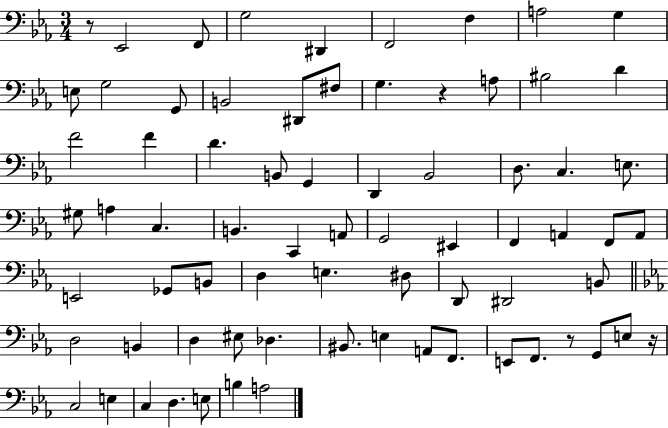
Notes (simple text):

R/e Eb2/h F2/e G3/h D#2/q F2/h F3/q A3/h G3/q E3/e G3/h G2/e B2/h D#2/e F#3/e G3/q. R/q A3/e B#3/h D4/q F4/h F4/q D4/q. B2/e G2/q D2/q Bb2/h D3/e. C3/q. E3/e. G#3/e A3/q C3/q. B2/q. C2/q A2/e G2/h E#2/q F2/q A2/q F2/e A2/e E2/h Gb2/e B2/e D3/q E3/q. D#3/e D2/e D#2/h B2/e D3/h B2/q D3/q E#3/e Db3/q. B#2/e. E3/q A2/e F2/e. E2/e F2/e. R/e G2/e E3/e R/s C3/h E3/q C3/q D3/q. E3/e B3/q A3/h